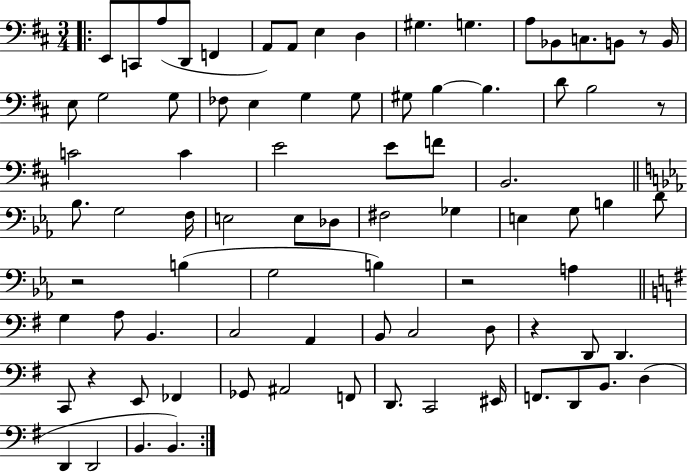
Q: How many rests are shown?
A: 6